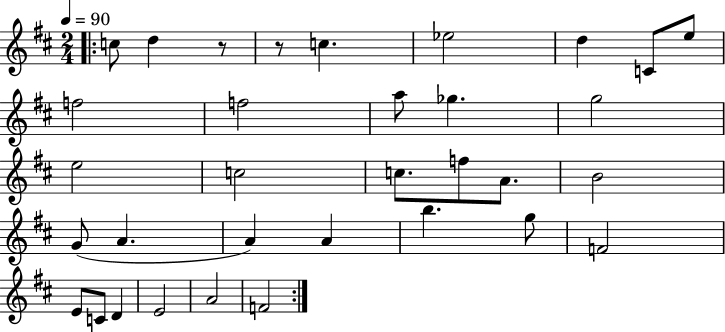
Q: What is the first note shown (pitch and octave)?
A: C5